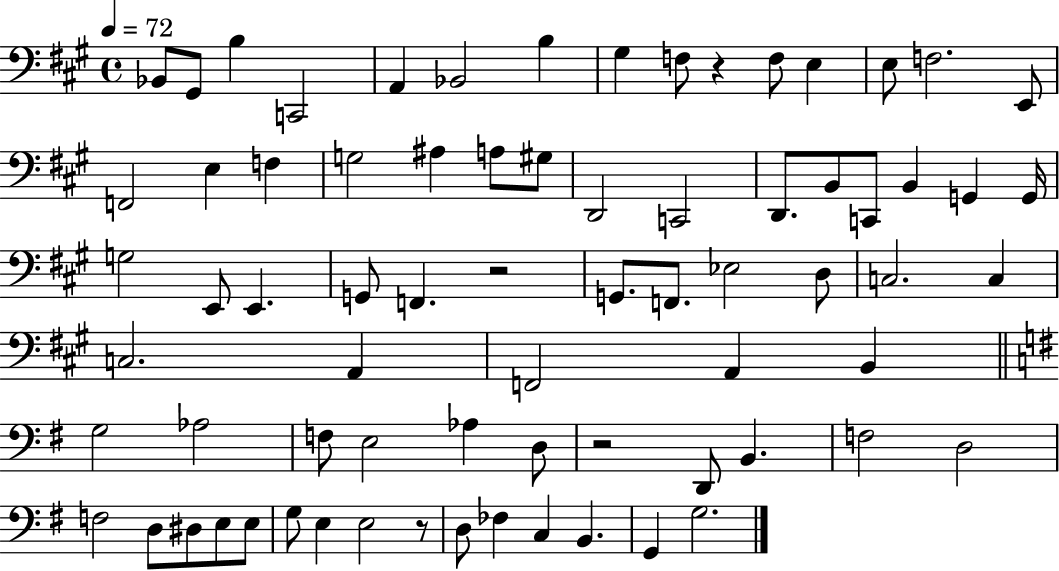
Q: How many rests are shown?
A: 4